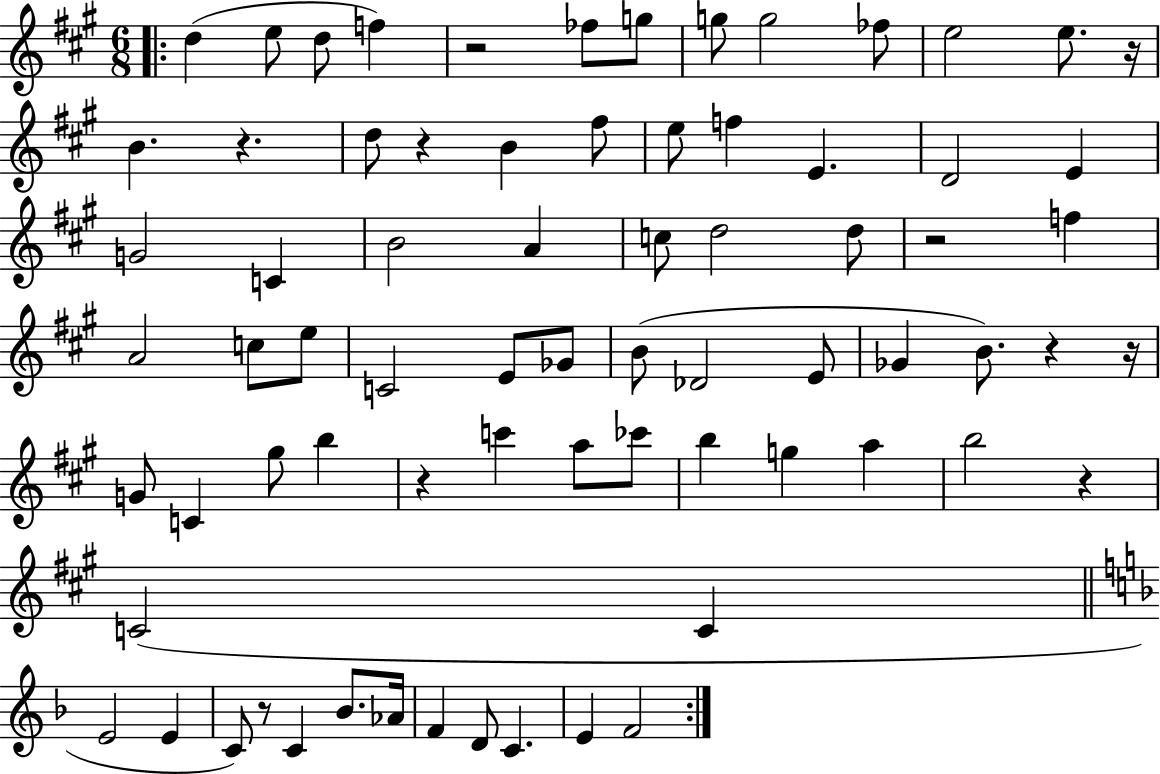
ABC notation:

X:1
T:
M:6/8
L:1/8
K:A
|: (d2 e d =f2) | z4 _f =g | =g =g4 _f | e4 e3/2 z/2 |
B3 z3 | d z2 B2 f | e =f2 E3 | D4 E2 |
=G4 =C2 | B4 A2 | =c d4 d | z4 =f2 |
A4 =c e | =C4 E _G | (B _D4 E | _G2 B3/2) z2 z/2 |
=G =C2 ^g b2 | z2 =c'2 a _c' | b2 =g2 a2 | b4 z2 |
(=C4 =C2 ||
K:F
E4 E2 | C) z C2 B3/2 _A/2 | F2 D C3 | E2 F4 :|